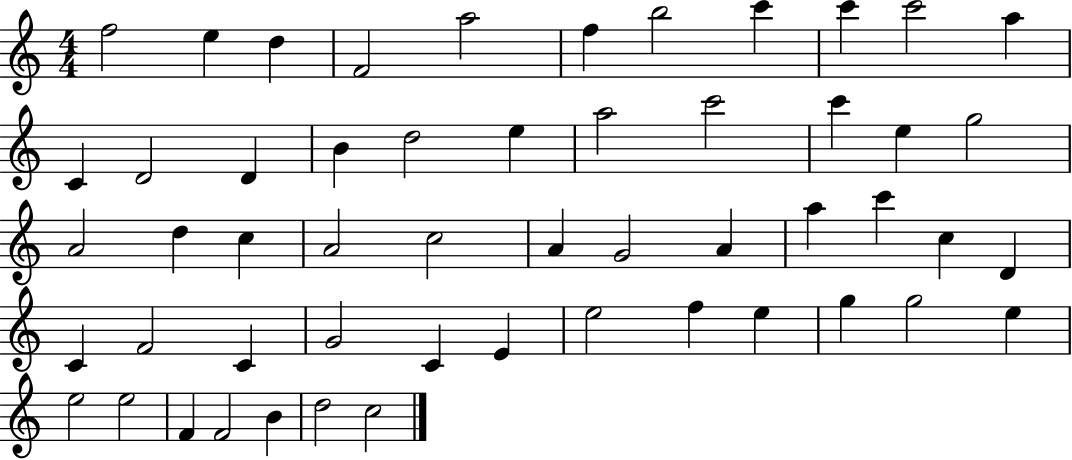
F5/h E5/q D5/q F4/h A5/h F5/q B5/h C6/q C6/q C6/h A5/q C4/q D4/h D4/q B4/q D5/h E5/q A5/h C6/h C6/q E5/q G5/h A4/h D5/q C5/q A4/h C5/h A4/q G4/h A4/q A5/q C6/q C5/q D4/q C4/q F4/h C4/q G4/h C4/q E4/q E5/h F5/q E5/q G5/q G5/h E5/q E5/h E5/h F4/q F4/h B4/q D5/h C5/h